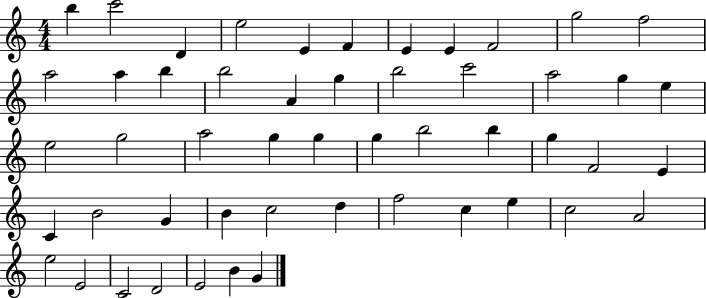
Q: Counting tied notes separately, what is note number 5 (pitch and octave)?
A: E4